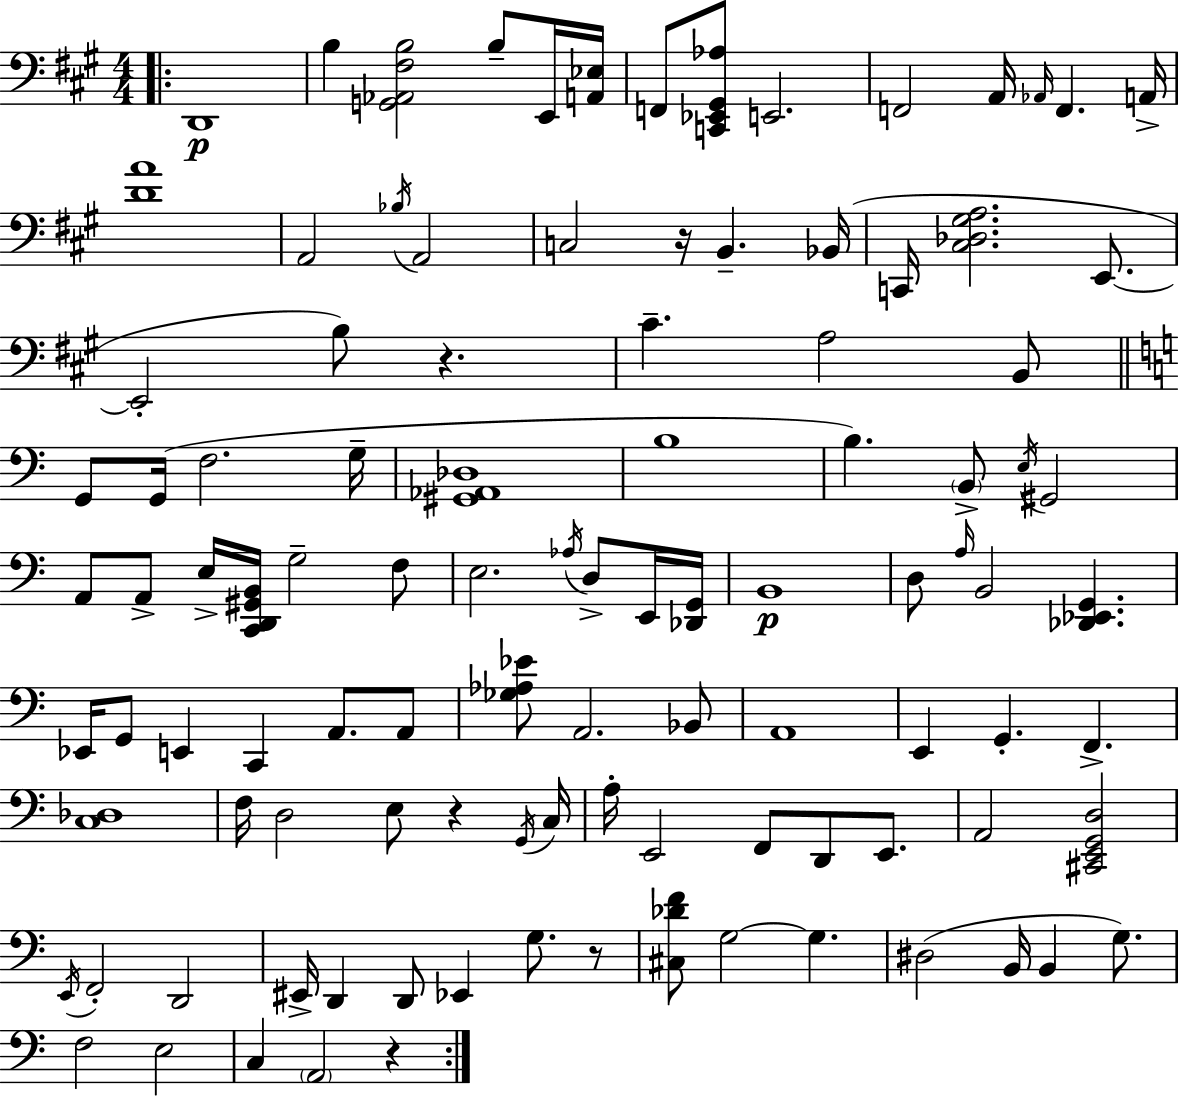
X:1
T:
M:4/4
L:1/8
K:A clef=bass
|: !p!D,,8 | B,2 [=G,,_A,,F,B,]4 !tenuto!B, E,,/2 [=A,,_E,]/2 | =F,, [=C,,_E,,G,,_A,] =E,,6 | =F,,4 A,,/2 {_A,,/2} =F,,3 !accent!=A,,/2 |
[DA]8 | A,,4 {/_B,/2} A,,4 | =C,4 z/2 !tenuto!B,,3 (_B,,/2 | =C,,/2 [^C,_D,G,A,]6 E,,3/2- |
.E,,4 B,) z3 | !tenuto!C3 A,4 B,, ||
K:C clef=bass
G,, (G,,/2 F,6 !tenuto!G,/2 | [^G,,_A,,_D,]8 | B,8 | B,3) !accent!B,, {/E,/2} ^G,,4 |
A,, !accent!A,, !accent!E,/2 [C,,D,,^G,,B,,]/2 !tenuto!=G,4 F, | E,6 {/_A,/2} !accent!D, E,,/2 [_D,,G,,]/2 | !p!B,,8 | D, {A,/2} B,,4 [_D,,_E,,G,,]3 |
_E,,/2 G,, =E,,2 C,,2 A,,3/2 A,, | [_G,_A,_E] =A,,6 _B,, | A,,8 | E,,2 .G,,3 !accent!F,,3 |
[C,_D,]8 | F,/2 D,4 E, z2 {/G,,/2} C,/2 | .A,/2 E,,4 F,, D,, E,,3/2 | A,,4 [^C,,E,,G,,D,]4 |
{/E,,/2} .F,,4 D,,4 | !accent!^E,,/2 D,,2 D,, _E,,2 G,3/2 z | [^C,_DF] G,4- G,3 | (^D,4 B,,/2 B,,2 G,3/2) |
F,4 E,4 | C,2 A,,4 z2 :|